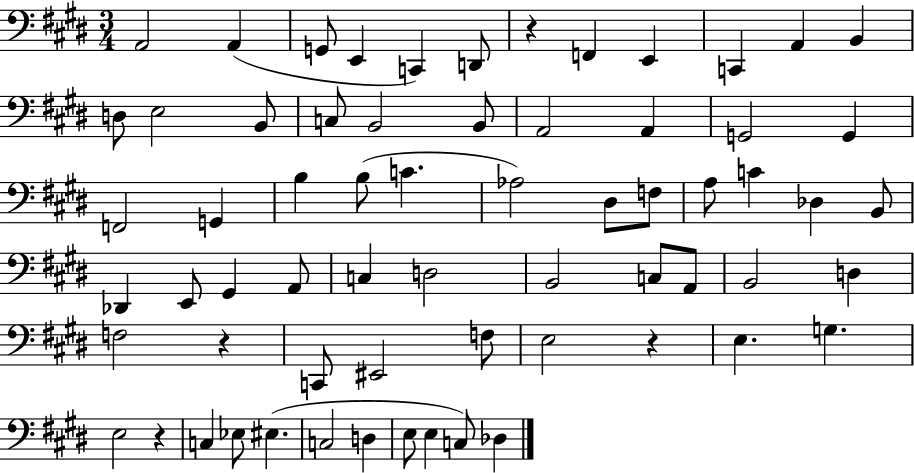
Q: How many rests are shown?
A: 4